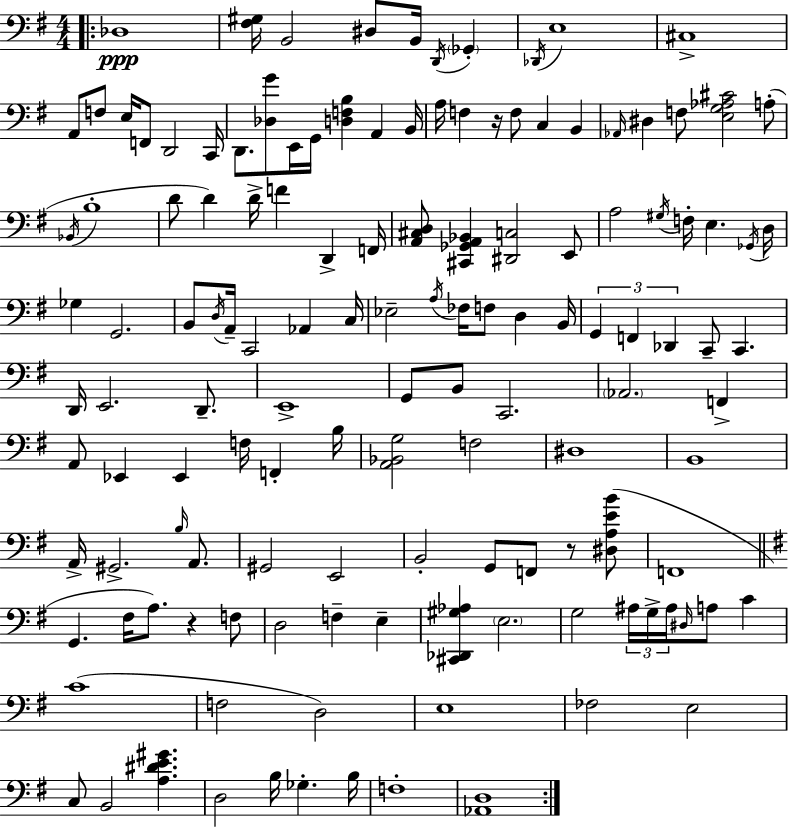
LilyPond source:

{
  \clef bass
  \numericTimeSignature
  \time 4/4
  \key g \major
  \repeat volta 2 { \bar ".|:" des1\ppp | <fis gis>16 b,2 dis8 b,16 \acciaccatura { d,16 } \parenthesize ges,4-. | \acciaccatura { des,16 } e1 | cis1-> | \break a,8 f8 e16 f,8 d,2 c,16 | d,8. <des g'>8 e,16 g,16 <d f b>4 a,4 b,16 | a16 f4 r16 f8 c4 b,4 | \grace { aes,16 } dis4 f8 <e g aes cis'>2 a8-.( | \break \acciaccatura { bes,16 } b1-. | d'8 d'4) d'16-> f'4 d,4-> f,16 | <a, cis d>8 <cis, ges, a, bes,>4 <dis, c>2 e,8 | a2 \acciaccatura { gis16 } f16-. e4. \acciaccatura { ges,16 } d16 | \break ges4 g,2. | b,8 \acciaccatura { d16 } a,16-- c,2 aes,4 c16 | ees2-- \acciaccatura { a16 } fes16 f8 d4 b,16 | \tuplet 3/2 { g,4 f,4 des,4 } c,8-- c,4. | \break d,16 e,2. d,8.-- | e,1-> | g,8 b,8 c,2. | \parenthesize aes,2. f,4-> | \break a,8 ees,4 ees,4 f16 f,4-. b16 | <a, bes, g>2 f2 | dis1 | b,1 | \break a,16-> gis,2.-> \grace { b16 } a,8. | gis,2 e,2 | b,2-. g,8 f,8 r8 <dis a e' b'>8( | f,1 | \break \bar "||" \break \key g \major g,4. fis16 a8.) r4 f8 | d2 f4-- e4-- | <cis, des, gis aes>4 \parenthesize e2. | g2 \tuplet 3/2 { ais16 g16-> ais16 } \grace { dis16 } a8 c'4 | \break c'1( | f2 d2) | e1 | fes2 e2 | \break c8 b,2 <a dis' e' gis'>4. | d2 b16 ges4.-. b16 | f1-. | <aes, d>1 | \break }
}